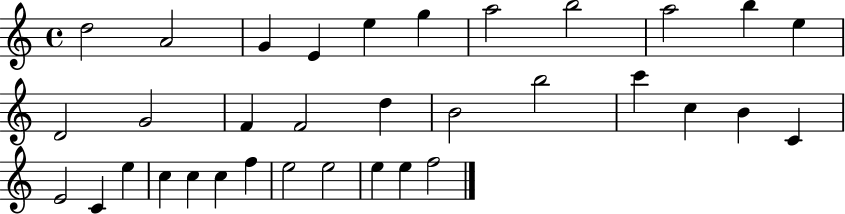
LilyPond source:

{
  \clef treble
  \time 4/4
  \defaultTimeSignature
  \key c \major
  d''2 a'2 | g'4 e'4 e''4 g''4 | a''2 b''2 | a''2 b''4 e''4 | \break d'2 g'2 | f'4 f'2 d''4 | b'2 b''2 | c'''4 c''4 b'4 c'4 | \break e'2 c'4 e''4 | c''4 c''4 c''4 f''4 | e''2 e''2 | e''4 e''4 f''2 | \break \bar "|."
}